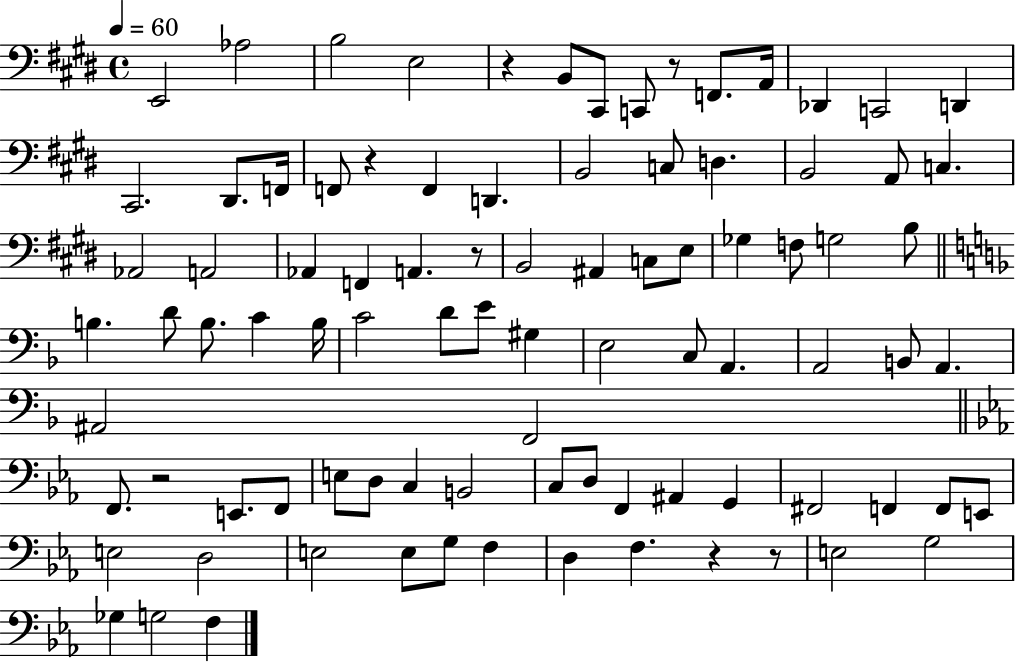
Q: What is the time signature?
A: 4/4